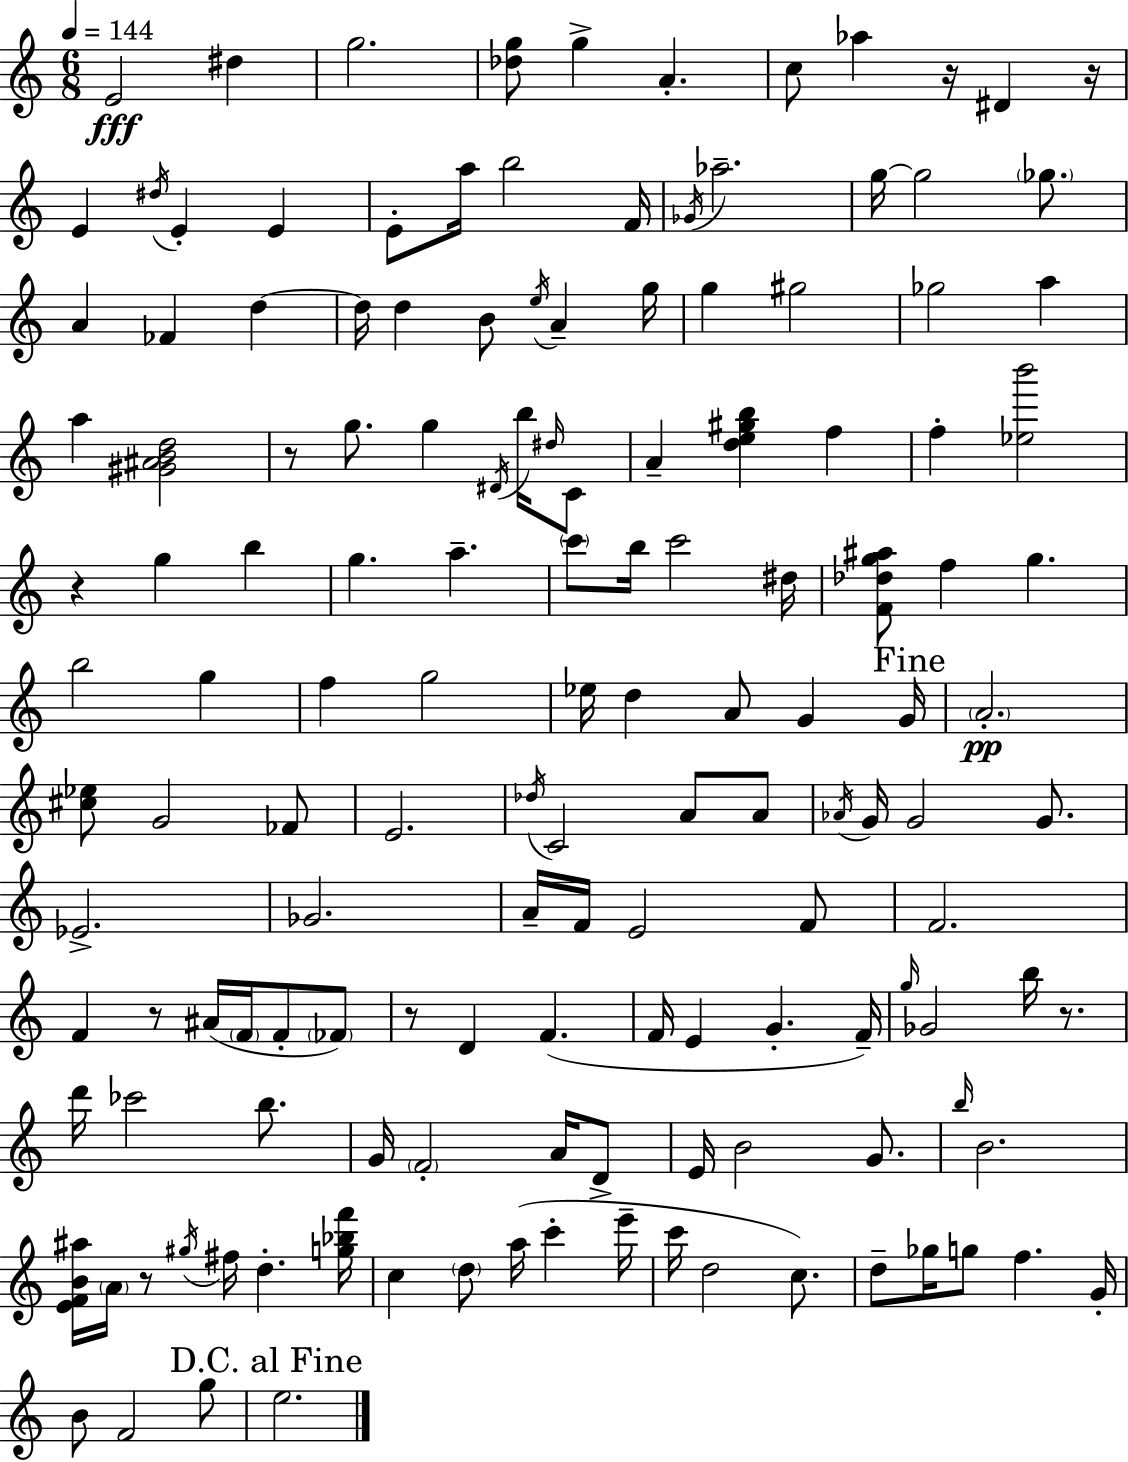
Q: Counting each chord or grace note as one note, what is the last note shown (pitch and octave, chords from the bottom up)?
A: E5